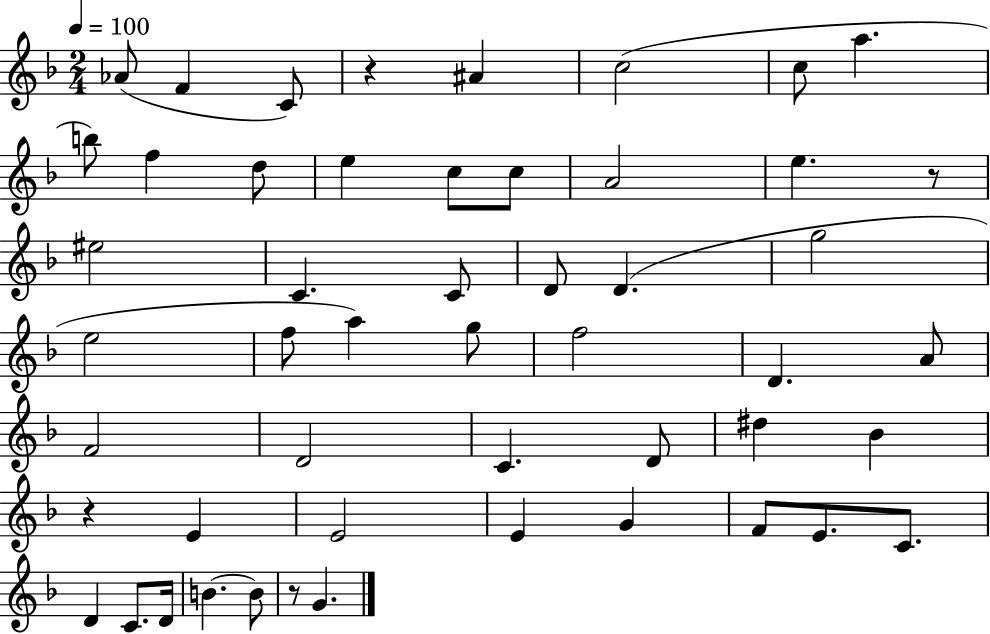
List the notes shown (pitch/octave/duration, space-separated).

Ab4/e F4/q C4/e R/q A#4/q C5/h C5/e A5/q. B5/e F5/q D5/e E5/q C5/e C5/e A4/h E5/q. R/e E#5/h C4/q. C4/e D4/e D4/q. G5/h E5/h F5/e A5/q G5/e F5/h D4/q. A4/e F4/h D4/h C4/q. D4/e D#5/q Bb4/q R/q E4/q E4/h E4/q G4/q F4/e E4/e. C4/e. D4/q C4/e. D4/s B4/q. B4/e R/e G4/q.